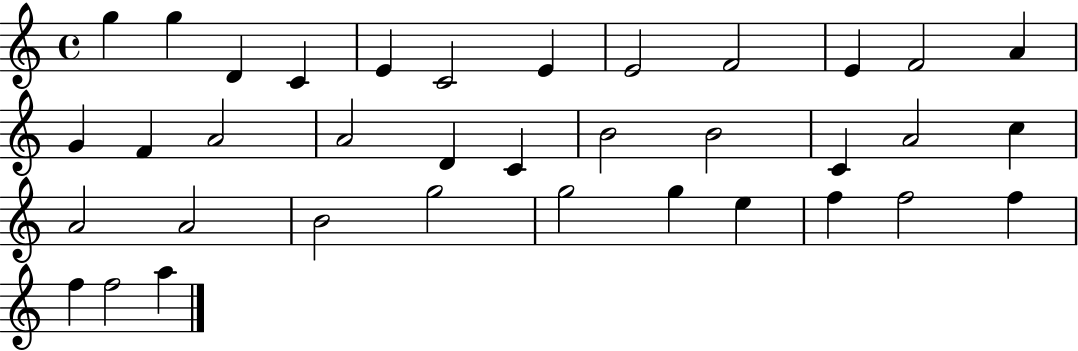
X:1
T:
M:C
L:1/8
K:C
g2 g2 D2 C2 | E2 C4 E2 | E4 F4 | E2 F4 A2 |
G2 F2 A4 | A4 D2 C2 | B4 B4 | C2 A4 c2 |
A4 A4 | B4 g4 | g4 g2 e2 | f2 f4 f2 |
f2 f4 a2 |]